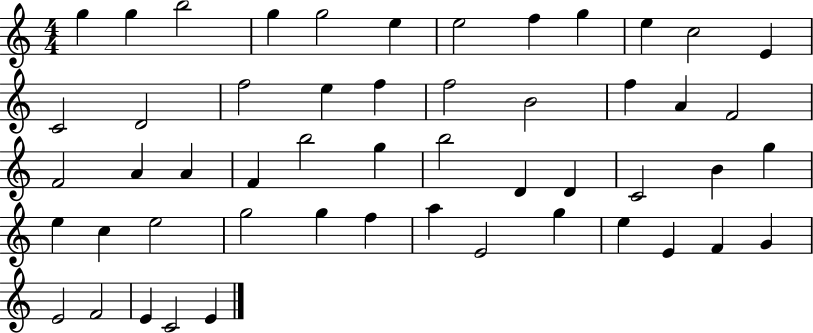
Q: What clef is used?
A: treble